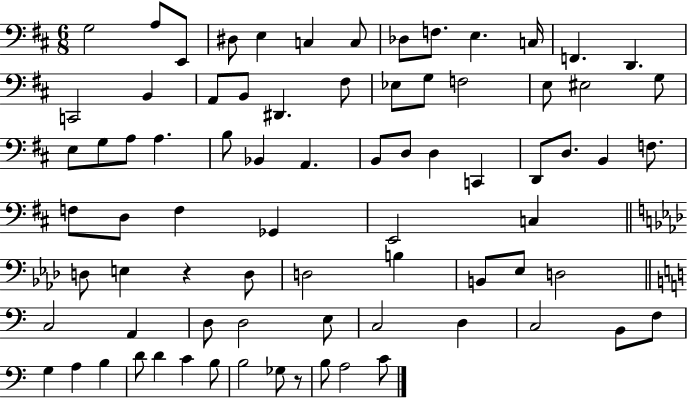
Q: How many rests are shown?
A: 2